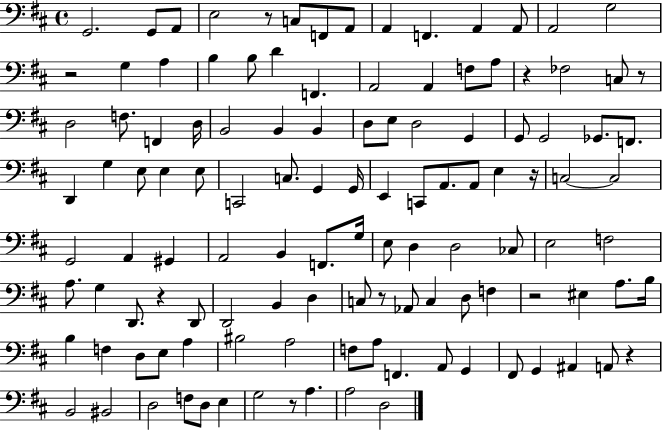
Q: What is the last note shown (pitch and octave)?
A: D3